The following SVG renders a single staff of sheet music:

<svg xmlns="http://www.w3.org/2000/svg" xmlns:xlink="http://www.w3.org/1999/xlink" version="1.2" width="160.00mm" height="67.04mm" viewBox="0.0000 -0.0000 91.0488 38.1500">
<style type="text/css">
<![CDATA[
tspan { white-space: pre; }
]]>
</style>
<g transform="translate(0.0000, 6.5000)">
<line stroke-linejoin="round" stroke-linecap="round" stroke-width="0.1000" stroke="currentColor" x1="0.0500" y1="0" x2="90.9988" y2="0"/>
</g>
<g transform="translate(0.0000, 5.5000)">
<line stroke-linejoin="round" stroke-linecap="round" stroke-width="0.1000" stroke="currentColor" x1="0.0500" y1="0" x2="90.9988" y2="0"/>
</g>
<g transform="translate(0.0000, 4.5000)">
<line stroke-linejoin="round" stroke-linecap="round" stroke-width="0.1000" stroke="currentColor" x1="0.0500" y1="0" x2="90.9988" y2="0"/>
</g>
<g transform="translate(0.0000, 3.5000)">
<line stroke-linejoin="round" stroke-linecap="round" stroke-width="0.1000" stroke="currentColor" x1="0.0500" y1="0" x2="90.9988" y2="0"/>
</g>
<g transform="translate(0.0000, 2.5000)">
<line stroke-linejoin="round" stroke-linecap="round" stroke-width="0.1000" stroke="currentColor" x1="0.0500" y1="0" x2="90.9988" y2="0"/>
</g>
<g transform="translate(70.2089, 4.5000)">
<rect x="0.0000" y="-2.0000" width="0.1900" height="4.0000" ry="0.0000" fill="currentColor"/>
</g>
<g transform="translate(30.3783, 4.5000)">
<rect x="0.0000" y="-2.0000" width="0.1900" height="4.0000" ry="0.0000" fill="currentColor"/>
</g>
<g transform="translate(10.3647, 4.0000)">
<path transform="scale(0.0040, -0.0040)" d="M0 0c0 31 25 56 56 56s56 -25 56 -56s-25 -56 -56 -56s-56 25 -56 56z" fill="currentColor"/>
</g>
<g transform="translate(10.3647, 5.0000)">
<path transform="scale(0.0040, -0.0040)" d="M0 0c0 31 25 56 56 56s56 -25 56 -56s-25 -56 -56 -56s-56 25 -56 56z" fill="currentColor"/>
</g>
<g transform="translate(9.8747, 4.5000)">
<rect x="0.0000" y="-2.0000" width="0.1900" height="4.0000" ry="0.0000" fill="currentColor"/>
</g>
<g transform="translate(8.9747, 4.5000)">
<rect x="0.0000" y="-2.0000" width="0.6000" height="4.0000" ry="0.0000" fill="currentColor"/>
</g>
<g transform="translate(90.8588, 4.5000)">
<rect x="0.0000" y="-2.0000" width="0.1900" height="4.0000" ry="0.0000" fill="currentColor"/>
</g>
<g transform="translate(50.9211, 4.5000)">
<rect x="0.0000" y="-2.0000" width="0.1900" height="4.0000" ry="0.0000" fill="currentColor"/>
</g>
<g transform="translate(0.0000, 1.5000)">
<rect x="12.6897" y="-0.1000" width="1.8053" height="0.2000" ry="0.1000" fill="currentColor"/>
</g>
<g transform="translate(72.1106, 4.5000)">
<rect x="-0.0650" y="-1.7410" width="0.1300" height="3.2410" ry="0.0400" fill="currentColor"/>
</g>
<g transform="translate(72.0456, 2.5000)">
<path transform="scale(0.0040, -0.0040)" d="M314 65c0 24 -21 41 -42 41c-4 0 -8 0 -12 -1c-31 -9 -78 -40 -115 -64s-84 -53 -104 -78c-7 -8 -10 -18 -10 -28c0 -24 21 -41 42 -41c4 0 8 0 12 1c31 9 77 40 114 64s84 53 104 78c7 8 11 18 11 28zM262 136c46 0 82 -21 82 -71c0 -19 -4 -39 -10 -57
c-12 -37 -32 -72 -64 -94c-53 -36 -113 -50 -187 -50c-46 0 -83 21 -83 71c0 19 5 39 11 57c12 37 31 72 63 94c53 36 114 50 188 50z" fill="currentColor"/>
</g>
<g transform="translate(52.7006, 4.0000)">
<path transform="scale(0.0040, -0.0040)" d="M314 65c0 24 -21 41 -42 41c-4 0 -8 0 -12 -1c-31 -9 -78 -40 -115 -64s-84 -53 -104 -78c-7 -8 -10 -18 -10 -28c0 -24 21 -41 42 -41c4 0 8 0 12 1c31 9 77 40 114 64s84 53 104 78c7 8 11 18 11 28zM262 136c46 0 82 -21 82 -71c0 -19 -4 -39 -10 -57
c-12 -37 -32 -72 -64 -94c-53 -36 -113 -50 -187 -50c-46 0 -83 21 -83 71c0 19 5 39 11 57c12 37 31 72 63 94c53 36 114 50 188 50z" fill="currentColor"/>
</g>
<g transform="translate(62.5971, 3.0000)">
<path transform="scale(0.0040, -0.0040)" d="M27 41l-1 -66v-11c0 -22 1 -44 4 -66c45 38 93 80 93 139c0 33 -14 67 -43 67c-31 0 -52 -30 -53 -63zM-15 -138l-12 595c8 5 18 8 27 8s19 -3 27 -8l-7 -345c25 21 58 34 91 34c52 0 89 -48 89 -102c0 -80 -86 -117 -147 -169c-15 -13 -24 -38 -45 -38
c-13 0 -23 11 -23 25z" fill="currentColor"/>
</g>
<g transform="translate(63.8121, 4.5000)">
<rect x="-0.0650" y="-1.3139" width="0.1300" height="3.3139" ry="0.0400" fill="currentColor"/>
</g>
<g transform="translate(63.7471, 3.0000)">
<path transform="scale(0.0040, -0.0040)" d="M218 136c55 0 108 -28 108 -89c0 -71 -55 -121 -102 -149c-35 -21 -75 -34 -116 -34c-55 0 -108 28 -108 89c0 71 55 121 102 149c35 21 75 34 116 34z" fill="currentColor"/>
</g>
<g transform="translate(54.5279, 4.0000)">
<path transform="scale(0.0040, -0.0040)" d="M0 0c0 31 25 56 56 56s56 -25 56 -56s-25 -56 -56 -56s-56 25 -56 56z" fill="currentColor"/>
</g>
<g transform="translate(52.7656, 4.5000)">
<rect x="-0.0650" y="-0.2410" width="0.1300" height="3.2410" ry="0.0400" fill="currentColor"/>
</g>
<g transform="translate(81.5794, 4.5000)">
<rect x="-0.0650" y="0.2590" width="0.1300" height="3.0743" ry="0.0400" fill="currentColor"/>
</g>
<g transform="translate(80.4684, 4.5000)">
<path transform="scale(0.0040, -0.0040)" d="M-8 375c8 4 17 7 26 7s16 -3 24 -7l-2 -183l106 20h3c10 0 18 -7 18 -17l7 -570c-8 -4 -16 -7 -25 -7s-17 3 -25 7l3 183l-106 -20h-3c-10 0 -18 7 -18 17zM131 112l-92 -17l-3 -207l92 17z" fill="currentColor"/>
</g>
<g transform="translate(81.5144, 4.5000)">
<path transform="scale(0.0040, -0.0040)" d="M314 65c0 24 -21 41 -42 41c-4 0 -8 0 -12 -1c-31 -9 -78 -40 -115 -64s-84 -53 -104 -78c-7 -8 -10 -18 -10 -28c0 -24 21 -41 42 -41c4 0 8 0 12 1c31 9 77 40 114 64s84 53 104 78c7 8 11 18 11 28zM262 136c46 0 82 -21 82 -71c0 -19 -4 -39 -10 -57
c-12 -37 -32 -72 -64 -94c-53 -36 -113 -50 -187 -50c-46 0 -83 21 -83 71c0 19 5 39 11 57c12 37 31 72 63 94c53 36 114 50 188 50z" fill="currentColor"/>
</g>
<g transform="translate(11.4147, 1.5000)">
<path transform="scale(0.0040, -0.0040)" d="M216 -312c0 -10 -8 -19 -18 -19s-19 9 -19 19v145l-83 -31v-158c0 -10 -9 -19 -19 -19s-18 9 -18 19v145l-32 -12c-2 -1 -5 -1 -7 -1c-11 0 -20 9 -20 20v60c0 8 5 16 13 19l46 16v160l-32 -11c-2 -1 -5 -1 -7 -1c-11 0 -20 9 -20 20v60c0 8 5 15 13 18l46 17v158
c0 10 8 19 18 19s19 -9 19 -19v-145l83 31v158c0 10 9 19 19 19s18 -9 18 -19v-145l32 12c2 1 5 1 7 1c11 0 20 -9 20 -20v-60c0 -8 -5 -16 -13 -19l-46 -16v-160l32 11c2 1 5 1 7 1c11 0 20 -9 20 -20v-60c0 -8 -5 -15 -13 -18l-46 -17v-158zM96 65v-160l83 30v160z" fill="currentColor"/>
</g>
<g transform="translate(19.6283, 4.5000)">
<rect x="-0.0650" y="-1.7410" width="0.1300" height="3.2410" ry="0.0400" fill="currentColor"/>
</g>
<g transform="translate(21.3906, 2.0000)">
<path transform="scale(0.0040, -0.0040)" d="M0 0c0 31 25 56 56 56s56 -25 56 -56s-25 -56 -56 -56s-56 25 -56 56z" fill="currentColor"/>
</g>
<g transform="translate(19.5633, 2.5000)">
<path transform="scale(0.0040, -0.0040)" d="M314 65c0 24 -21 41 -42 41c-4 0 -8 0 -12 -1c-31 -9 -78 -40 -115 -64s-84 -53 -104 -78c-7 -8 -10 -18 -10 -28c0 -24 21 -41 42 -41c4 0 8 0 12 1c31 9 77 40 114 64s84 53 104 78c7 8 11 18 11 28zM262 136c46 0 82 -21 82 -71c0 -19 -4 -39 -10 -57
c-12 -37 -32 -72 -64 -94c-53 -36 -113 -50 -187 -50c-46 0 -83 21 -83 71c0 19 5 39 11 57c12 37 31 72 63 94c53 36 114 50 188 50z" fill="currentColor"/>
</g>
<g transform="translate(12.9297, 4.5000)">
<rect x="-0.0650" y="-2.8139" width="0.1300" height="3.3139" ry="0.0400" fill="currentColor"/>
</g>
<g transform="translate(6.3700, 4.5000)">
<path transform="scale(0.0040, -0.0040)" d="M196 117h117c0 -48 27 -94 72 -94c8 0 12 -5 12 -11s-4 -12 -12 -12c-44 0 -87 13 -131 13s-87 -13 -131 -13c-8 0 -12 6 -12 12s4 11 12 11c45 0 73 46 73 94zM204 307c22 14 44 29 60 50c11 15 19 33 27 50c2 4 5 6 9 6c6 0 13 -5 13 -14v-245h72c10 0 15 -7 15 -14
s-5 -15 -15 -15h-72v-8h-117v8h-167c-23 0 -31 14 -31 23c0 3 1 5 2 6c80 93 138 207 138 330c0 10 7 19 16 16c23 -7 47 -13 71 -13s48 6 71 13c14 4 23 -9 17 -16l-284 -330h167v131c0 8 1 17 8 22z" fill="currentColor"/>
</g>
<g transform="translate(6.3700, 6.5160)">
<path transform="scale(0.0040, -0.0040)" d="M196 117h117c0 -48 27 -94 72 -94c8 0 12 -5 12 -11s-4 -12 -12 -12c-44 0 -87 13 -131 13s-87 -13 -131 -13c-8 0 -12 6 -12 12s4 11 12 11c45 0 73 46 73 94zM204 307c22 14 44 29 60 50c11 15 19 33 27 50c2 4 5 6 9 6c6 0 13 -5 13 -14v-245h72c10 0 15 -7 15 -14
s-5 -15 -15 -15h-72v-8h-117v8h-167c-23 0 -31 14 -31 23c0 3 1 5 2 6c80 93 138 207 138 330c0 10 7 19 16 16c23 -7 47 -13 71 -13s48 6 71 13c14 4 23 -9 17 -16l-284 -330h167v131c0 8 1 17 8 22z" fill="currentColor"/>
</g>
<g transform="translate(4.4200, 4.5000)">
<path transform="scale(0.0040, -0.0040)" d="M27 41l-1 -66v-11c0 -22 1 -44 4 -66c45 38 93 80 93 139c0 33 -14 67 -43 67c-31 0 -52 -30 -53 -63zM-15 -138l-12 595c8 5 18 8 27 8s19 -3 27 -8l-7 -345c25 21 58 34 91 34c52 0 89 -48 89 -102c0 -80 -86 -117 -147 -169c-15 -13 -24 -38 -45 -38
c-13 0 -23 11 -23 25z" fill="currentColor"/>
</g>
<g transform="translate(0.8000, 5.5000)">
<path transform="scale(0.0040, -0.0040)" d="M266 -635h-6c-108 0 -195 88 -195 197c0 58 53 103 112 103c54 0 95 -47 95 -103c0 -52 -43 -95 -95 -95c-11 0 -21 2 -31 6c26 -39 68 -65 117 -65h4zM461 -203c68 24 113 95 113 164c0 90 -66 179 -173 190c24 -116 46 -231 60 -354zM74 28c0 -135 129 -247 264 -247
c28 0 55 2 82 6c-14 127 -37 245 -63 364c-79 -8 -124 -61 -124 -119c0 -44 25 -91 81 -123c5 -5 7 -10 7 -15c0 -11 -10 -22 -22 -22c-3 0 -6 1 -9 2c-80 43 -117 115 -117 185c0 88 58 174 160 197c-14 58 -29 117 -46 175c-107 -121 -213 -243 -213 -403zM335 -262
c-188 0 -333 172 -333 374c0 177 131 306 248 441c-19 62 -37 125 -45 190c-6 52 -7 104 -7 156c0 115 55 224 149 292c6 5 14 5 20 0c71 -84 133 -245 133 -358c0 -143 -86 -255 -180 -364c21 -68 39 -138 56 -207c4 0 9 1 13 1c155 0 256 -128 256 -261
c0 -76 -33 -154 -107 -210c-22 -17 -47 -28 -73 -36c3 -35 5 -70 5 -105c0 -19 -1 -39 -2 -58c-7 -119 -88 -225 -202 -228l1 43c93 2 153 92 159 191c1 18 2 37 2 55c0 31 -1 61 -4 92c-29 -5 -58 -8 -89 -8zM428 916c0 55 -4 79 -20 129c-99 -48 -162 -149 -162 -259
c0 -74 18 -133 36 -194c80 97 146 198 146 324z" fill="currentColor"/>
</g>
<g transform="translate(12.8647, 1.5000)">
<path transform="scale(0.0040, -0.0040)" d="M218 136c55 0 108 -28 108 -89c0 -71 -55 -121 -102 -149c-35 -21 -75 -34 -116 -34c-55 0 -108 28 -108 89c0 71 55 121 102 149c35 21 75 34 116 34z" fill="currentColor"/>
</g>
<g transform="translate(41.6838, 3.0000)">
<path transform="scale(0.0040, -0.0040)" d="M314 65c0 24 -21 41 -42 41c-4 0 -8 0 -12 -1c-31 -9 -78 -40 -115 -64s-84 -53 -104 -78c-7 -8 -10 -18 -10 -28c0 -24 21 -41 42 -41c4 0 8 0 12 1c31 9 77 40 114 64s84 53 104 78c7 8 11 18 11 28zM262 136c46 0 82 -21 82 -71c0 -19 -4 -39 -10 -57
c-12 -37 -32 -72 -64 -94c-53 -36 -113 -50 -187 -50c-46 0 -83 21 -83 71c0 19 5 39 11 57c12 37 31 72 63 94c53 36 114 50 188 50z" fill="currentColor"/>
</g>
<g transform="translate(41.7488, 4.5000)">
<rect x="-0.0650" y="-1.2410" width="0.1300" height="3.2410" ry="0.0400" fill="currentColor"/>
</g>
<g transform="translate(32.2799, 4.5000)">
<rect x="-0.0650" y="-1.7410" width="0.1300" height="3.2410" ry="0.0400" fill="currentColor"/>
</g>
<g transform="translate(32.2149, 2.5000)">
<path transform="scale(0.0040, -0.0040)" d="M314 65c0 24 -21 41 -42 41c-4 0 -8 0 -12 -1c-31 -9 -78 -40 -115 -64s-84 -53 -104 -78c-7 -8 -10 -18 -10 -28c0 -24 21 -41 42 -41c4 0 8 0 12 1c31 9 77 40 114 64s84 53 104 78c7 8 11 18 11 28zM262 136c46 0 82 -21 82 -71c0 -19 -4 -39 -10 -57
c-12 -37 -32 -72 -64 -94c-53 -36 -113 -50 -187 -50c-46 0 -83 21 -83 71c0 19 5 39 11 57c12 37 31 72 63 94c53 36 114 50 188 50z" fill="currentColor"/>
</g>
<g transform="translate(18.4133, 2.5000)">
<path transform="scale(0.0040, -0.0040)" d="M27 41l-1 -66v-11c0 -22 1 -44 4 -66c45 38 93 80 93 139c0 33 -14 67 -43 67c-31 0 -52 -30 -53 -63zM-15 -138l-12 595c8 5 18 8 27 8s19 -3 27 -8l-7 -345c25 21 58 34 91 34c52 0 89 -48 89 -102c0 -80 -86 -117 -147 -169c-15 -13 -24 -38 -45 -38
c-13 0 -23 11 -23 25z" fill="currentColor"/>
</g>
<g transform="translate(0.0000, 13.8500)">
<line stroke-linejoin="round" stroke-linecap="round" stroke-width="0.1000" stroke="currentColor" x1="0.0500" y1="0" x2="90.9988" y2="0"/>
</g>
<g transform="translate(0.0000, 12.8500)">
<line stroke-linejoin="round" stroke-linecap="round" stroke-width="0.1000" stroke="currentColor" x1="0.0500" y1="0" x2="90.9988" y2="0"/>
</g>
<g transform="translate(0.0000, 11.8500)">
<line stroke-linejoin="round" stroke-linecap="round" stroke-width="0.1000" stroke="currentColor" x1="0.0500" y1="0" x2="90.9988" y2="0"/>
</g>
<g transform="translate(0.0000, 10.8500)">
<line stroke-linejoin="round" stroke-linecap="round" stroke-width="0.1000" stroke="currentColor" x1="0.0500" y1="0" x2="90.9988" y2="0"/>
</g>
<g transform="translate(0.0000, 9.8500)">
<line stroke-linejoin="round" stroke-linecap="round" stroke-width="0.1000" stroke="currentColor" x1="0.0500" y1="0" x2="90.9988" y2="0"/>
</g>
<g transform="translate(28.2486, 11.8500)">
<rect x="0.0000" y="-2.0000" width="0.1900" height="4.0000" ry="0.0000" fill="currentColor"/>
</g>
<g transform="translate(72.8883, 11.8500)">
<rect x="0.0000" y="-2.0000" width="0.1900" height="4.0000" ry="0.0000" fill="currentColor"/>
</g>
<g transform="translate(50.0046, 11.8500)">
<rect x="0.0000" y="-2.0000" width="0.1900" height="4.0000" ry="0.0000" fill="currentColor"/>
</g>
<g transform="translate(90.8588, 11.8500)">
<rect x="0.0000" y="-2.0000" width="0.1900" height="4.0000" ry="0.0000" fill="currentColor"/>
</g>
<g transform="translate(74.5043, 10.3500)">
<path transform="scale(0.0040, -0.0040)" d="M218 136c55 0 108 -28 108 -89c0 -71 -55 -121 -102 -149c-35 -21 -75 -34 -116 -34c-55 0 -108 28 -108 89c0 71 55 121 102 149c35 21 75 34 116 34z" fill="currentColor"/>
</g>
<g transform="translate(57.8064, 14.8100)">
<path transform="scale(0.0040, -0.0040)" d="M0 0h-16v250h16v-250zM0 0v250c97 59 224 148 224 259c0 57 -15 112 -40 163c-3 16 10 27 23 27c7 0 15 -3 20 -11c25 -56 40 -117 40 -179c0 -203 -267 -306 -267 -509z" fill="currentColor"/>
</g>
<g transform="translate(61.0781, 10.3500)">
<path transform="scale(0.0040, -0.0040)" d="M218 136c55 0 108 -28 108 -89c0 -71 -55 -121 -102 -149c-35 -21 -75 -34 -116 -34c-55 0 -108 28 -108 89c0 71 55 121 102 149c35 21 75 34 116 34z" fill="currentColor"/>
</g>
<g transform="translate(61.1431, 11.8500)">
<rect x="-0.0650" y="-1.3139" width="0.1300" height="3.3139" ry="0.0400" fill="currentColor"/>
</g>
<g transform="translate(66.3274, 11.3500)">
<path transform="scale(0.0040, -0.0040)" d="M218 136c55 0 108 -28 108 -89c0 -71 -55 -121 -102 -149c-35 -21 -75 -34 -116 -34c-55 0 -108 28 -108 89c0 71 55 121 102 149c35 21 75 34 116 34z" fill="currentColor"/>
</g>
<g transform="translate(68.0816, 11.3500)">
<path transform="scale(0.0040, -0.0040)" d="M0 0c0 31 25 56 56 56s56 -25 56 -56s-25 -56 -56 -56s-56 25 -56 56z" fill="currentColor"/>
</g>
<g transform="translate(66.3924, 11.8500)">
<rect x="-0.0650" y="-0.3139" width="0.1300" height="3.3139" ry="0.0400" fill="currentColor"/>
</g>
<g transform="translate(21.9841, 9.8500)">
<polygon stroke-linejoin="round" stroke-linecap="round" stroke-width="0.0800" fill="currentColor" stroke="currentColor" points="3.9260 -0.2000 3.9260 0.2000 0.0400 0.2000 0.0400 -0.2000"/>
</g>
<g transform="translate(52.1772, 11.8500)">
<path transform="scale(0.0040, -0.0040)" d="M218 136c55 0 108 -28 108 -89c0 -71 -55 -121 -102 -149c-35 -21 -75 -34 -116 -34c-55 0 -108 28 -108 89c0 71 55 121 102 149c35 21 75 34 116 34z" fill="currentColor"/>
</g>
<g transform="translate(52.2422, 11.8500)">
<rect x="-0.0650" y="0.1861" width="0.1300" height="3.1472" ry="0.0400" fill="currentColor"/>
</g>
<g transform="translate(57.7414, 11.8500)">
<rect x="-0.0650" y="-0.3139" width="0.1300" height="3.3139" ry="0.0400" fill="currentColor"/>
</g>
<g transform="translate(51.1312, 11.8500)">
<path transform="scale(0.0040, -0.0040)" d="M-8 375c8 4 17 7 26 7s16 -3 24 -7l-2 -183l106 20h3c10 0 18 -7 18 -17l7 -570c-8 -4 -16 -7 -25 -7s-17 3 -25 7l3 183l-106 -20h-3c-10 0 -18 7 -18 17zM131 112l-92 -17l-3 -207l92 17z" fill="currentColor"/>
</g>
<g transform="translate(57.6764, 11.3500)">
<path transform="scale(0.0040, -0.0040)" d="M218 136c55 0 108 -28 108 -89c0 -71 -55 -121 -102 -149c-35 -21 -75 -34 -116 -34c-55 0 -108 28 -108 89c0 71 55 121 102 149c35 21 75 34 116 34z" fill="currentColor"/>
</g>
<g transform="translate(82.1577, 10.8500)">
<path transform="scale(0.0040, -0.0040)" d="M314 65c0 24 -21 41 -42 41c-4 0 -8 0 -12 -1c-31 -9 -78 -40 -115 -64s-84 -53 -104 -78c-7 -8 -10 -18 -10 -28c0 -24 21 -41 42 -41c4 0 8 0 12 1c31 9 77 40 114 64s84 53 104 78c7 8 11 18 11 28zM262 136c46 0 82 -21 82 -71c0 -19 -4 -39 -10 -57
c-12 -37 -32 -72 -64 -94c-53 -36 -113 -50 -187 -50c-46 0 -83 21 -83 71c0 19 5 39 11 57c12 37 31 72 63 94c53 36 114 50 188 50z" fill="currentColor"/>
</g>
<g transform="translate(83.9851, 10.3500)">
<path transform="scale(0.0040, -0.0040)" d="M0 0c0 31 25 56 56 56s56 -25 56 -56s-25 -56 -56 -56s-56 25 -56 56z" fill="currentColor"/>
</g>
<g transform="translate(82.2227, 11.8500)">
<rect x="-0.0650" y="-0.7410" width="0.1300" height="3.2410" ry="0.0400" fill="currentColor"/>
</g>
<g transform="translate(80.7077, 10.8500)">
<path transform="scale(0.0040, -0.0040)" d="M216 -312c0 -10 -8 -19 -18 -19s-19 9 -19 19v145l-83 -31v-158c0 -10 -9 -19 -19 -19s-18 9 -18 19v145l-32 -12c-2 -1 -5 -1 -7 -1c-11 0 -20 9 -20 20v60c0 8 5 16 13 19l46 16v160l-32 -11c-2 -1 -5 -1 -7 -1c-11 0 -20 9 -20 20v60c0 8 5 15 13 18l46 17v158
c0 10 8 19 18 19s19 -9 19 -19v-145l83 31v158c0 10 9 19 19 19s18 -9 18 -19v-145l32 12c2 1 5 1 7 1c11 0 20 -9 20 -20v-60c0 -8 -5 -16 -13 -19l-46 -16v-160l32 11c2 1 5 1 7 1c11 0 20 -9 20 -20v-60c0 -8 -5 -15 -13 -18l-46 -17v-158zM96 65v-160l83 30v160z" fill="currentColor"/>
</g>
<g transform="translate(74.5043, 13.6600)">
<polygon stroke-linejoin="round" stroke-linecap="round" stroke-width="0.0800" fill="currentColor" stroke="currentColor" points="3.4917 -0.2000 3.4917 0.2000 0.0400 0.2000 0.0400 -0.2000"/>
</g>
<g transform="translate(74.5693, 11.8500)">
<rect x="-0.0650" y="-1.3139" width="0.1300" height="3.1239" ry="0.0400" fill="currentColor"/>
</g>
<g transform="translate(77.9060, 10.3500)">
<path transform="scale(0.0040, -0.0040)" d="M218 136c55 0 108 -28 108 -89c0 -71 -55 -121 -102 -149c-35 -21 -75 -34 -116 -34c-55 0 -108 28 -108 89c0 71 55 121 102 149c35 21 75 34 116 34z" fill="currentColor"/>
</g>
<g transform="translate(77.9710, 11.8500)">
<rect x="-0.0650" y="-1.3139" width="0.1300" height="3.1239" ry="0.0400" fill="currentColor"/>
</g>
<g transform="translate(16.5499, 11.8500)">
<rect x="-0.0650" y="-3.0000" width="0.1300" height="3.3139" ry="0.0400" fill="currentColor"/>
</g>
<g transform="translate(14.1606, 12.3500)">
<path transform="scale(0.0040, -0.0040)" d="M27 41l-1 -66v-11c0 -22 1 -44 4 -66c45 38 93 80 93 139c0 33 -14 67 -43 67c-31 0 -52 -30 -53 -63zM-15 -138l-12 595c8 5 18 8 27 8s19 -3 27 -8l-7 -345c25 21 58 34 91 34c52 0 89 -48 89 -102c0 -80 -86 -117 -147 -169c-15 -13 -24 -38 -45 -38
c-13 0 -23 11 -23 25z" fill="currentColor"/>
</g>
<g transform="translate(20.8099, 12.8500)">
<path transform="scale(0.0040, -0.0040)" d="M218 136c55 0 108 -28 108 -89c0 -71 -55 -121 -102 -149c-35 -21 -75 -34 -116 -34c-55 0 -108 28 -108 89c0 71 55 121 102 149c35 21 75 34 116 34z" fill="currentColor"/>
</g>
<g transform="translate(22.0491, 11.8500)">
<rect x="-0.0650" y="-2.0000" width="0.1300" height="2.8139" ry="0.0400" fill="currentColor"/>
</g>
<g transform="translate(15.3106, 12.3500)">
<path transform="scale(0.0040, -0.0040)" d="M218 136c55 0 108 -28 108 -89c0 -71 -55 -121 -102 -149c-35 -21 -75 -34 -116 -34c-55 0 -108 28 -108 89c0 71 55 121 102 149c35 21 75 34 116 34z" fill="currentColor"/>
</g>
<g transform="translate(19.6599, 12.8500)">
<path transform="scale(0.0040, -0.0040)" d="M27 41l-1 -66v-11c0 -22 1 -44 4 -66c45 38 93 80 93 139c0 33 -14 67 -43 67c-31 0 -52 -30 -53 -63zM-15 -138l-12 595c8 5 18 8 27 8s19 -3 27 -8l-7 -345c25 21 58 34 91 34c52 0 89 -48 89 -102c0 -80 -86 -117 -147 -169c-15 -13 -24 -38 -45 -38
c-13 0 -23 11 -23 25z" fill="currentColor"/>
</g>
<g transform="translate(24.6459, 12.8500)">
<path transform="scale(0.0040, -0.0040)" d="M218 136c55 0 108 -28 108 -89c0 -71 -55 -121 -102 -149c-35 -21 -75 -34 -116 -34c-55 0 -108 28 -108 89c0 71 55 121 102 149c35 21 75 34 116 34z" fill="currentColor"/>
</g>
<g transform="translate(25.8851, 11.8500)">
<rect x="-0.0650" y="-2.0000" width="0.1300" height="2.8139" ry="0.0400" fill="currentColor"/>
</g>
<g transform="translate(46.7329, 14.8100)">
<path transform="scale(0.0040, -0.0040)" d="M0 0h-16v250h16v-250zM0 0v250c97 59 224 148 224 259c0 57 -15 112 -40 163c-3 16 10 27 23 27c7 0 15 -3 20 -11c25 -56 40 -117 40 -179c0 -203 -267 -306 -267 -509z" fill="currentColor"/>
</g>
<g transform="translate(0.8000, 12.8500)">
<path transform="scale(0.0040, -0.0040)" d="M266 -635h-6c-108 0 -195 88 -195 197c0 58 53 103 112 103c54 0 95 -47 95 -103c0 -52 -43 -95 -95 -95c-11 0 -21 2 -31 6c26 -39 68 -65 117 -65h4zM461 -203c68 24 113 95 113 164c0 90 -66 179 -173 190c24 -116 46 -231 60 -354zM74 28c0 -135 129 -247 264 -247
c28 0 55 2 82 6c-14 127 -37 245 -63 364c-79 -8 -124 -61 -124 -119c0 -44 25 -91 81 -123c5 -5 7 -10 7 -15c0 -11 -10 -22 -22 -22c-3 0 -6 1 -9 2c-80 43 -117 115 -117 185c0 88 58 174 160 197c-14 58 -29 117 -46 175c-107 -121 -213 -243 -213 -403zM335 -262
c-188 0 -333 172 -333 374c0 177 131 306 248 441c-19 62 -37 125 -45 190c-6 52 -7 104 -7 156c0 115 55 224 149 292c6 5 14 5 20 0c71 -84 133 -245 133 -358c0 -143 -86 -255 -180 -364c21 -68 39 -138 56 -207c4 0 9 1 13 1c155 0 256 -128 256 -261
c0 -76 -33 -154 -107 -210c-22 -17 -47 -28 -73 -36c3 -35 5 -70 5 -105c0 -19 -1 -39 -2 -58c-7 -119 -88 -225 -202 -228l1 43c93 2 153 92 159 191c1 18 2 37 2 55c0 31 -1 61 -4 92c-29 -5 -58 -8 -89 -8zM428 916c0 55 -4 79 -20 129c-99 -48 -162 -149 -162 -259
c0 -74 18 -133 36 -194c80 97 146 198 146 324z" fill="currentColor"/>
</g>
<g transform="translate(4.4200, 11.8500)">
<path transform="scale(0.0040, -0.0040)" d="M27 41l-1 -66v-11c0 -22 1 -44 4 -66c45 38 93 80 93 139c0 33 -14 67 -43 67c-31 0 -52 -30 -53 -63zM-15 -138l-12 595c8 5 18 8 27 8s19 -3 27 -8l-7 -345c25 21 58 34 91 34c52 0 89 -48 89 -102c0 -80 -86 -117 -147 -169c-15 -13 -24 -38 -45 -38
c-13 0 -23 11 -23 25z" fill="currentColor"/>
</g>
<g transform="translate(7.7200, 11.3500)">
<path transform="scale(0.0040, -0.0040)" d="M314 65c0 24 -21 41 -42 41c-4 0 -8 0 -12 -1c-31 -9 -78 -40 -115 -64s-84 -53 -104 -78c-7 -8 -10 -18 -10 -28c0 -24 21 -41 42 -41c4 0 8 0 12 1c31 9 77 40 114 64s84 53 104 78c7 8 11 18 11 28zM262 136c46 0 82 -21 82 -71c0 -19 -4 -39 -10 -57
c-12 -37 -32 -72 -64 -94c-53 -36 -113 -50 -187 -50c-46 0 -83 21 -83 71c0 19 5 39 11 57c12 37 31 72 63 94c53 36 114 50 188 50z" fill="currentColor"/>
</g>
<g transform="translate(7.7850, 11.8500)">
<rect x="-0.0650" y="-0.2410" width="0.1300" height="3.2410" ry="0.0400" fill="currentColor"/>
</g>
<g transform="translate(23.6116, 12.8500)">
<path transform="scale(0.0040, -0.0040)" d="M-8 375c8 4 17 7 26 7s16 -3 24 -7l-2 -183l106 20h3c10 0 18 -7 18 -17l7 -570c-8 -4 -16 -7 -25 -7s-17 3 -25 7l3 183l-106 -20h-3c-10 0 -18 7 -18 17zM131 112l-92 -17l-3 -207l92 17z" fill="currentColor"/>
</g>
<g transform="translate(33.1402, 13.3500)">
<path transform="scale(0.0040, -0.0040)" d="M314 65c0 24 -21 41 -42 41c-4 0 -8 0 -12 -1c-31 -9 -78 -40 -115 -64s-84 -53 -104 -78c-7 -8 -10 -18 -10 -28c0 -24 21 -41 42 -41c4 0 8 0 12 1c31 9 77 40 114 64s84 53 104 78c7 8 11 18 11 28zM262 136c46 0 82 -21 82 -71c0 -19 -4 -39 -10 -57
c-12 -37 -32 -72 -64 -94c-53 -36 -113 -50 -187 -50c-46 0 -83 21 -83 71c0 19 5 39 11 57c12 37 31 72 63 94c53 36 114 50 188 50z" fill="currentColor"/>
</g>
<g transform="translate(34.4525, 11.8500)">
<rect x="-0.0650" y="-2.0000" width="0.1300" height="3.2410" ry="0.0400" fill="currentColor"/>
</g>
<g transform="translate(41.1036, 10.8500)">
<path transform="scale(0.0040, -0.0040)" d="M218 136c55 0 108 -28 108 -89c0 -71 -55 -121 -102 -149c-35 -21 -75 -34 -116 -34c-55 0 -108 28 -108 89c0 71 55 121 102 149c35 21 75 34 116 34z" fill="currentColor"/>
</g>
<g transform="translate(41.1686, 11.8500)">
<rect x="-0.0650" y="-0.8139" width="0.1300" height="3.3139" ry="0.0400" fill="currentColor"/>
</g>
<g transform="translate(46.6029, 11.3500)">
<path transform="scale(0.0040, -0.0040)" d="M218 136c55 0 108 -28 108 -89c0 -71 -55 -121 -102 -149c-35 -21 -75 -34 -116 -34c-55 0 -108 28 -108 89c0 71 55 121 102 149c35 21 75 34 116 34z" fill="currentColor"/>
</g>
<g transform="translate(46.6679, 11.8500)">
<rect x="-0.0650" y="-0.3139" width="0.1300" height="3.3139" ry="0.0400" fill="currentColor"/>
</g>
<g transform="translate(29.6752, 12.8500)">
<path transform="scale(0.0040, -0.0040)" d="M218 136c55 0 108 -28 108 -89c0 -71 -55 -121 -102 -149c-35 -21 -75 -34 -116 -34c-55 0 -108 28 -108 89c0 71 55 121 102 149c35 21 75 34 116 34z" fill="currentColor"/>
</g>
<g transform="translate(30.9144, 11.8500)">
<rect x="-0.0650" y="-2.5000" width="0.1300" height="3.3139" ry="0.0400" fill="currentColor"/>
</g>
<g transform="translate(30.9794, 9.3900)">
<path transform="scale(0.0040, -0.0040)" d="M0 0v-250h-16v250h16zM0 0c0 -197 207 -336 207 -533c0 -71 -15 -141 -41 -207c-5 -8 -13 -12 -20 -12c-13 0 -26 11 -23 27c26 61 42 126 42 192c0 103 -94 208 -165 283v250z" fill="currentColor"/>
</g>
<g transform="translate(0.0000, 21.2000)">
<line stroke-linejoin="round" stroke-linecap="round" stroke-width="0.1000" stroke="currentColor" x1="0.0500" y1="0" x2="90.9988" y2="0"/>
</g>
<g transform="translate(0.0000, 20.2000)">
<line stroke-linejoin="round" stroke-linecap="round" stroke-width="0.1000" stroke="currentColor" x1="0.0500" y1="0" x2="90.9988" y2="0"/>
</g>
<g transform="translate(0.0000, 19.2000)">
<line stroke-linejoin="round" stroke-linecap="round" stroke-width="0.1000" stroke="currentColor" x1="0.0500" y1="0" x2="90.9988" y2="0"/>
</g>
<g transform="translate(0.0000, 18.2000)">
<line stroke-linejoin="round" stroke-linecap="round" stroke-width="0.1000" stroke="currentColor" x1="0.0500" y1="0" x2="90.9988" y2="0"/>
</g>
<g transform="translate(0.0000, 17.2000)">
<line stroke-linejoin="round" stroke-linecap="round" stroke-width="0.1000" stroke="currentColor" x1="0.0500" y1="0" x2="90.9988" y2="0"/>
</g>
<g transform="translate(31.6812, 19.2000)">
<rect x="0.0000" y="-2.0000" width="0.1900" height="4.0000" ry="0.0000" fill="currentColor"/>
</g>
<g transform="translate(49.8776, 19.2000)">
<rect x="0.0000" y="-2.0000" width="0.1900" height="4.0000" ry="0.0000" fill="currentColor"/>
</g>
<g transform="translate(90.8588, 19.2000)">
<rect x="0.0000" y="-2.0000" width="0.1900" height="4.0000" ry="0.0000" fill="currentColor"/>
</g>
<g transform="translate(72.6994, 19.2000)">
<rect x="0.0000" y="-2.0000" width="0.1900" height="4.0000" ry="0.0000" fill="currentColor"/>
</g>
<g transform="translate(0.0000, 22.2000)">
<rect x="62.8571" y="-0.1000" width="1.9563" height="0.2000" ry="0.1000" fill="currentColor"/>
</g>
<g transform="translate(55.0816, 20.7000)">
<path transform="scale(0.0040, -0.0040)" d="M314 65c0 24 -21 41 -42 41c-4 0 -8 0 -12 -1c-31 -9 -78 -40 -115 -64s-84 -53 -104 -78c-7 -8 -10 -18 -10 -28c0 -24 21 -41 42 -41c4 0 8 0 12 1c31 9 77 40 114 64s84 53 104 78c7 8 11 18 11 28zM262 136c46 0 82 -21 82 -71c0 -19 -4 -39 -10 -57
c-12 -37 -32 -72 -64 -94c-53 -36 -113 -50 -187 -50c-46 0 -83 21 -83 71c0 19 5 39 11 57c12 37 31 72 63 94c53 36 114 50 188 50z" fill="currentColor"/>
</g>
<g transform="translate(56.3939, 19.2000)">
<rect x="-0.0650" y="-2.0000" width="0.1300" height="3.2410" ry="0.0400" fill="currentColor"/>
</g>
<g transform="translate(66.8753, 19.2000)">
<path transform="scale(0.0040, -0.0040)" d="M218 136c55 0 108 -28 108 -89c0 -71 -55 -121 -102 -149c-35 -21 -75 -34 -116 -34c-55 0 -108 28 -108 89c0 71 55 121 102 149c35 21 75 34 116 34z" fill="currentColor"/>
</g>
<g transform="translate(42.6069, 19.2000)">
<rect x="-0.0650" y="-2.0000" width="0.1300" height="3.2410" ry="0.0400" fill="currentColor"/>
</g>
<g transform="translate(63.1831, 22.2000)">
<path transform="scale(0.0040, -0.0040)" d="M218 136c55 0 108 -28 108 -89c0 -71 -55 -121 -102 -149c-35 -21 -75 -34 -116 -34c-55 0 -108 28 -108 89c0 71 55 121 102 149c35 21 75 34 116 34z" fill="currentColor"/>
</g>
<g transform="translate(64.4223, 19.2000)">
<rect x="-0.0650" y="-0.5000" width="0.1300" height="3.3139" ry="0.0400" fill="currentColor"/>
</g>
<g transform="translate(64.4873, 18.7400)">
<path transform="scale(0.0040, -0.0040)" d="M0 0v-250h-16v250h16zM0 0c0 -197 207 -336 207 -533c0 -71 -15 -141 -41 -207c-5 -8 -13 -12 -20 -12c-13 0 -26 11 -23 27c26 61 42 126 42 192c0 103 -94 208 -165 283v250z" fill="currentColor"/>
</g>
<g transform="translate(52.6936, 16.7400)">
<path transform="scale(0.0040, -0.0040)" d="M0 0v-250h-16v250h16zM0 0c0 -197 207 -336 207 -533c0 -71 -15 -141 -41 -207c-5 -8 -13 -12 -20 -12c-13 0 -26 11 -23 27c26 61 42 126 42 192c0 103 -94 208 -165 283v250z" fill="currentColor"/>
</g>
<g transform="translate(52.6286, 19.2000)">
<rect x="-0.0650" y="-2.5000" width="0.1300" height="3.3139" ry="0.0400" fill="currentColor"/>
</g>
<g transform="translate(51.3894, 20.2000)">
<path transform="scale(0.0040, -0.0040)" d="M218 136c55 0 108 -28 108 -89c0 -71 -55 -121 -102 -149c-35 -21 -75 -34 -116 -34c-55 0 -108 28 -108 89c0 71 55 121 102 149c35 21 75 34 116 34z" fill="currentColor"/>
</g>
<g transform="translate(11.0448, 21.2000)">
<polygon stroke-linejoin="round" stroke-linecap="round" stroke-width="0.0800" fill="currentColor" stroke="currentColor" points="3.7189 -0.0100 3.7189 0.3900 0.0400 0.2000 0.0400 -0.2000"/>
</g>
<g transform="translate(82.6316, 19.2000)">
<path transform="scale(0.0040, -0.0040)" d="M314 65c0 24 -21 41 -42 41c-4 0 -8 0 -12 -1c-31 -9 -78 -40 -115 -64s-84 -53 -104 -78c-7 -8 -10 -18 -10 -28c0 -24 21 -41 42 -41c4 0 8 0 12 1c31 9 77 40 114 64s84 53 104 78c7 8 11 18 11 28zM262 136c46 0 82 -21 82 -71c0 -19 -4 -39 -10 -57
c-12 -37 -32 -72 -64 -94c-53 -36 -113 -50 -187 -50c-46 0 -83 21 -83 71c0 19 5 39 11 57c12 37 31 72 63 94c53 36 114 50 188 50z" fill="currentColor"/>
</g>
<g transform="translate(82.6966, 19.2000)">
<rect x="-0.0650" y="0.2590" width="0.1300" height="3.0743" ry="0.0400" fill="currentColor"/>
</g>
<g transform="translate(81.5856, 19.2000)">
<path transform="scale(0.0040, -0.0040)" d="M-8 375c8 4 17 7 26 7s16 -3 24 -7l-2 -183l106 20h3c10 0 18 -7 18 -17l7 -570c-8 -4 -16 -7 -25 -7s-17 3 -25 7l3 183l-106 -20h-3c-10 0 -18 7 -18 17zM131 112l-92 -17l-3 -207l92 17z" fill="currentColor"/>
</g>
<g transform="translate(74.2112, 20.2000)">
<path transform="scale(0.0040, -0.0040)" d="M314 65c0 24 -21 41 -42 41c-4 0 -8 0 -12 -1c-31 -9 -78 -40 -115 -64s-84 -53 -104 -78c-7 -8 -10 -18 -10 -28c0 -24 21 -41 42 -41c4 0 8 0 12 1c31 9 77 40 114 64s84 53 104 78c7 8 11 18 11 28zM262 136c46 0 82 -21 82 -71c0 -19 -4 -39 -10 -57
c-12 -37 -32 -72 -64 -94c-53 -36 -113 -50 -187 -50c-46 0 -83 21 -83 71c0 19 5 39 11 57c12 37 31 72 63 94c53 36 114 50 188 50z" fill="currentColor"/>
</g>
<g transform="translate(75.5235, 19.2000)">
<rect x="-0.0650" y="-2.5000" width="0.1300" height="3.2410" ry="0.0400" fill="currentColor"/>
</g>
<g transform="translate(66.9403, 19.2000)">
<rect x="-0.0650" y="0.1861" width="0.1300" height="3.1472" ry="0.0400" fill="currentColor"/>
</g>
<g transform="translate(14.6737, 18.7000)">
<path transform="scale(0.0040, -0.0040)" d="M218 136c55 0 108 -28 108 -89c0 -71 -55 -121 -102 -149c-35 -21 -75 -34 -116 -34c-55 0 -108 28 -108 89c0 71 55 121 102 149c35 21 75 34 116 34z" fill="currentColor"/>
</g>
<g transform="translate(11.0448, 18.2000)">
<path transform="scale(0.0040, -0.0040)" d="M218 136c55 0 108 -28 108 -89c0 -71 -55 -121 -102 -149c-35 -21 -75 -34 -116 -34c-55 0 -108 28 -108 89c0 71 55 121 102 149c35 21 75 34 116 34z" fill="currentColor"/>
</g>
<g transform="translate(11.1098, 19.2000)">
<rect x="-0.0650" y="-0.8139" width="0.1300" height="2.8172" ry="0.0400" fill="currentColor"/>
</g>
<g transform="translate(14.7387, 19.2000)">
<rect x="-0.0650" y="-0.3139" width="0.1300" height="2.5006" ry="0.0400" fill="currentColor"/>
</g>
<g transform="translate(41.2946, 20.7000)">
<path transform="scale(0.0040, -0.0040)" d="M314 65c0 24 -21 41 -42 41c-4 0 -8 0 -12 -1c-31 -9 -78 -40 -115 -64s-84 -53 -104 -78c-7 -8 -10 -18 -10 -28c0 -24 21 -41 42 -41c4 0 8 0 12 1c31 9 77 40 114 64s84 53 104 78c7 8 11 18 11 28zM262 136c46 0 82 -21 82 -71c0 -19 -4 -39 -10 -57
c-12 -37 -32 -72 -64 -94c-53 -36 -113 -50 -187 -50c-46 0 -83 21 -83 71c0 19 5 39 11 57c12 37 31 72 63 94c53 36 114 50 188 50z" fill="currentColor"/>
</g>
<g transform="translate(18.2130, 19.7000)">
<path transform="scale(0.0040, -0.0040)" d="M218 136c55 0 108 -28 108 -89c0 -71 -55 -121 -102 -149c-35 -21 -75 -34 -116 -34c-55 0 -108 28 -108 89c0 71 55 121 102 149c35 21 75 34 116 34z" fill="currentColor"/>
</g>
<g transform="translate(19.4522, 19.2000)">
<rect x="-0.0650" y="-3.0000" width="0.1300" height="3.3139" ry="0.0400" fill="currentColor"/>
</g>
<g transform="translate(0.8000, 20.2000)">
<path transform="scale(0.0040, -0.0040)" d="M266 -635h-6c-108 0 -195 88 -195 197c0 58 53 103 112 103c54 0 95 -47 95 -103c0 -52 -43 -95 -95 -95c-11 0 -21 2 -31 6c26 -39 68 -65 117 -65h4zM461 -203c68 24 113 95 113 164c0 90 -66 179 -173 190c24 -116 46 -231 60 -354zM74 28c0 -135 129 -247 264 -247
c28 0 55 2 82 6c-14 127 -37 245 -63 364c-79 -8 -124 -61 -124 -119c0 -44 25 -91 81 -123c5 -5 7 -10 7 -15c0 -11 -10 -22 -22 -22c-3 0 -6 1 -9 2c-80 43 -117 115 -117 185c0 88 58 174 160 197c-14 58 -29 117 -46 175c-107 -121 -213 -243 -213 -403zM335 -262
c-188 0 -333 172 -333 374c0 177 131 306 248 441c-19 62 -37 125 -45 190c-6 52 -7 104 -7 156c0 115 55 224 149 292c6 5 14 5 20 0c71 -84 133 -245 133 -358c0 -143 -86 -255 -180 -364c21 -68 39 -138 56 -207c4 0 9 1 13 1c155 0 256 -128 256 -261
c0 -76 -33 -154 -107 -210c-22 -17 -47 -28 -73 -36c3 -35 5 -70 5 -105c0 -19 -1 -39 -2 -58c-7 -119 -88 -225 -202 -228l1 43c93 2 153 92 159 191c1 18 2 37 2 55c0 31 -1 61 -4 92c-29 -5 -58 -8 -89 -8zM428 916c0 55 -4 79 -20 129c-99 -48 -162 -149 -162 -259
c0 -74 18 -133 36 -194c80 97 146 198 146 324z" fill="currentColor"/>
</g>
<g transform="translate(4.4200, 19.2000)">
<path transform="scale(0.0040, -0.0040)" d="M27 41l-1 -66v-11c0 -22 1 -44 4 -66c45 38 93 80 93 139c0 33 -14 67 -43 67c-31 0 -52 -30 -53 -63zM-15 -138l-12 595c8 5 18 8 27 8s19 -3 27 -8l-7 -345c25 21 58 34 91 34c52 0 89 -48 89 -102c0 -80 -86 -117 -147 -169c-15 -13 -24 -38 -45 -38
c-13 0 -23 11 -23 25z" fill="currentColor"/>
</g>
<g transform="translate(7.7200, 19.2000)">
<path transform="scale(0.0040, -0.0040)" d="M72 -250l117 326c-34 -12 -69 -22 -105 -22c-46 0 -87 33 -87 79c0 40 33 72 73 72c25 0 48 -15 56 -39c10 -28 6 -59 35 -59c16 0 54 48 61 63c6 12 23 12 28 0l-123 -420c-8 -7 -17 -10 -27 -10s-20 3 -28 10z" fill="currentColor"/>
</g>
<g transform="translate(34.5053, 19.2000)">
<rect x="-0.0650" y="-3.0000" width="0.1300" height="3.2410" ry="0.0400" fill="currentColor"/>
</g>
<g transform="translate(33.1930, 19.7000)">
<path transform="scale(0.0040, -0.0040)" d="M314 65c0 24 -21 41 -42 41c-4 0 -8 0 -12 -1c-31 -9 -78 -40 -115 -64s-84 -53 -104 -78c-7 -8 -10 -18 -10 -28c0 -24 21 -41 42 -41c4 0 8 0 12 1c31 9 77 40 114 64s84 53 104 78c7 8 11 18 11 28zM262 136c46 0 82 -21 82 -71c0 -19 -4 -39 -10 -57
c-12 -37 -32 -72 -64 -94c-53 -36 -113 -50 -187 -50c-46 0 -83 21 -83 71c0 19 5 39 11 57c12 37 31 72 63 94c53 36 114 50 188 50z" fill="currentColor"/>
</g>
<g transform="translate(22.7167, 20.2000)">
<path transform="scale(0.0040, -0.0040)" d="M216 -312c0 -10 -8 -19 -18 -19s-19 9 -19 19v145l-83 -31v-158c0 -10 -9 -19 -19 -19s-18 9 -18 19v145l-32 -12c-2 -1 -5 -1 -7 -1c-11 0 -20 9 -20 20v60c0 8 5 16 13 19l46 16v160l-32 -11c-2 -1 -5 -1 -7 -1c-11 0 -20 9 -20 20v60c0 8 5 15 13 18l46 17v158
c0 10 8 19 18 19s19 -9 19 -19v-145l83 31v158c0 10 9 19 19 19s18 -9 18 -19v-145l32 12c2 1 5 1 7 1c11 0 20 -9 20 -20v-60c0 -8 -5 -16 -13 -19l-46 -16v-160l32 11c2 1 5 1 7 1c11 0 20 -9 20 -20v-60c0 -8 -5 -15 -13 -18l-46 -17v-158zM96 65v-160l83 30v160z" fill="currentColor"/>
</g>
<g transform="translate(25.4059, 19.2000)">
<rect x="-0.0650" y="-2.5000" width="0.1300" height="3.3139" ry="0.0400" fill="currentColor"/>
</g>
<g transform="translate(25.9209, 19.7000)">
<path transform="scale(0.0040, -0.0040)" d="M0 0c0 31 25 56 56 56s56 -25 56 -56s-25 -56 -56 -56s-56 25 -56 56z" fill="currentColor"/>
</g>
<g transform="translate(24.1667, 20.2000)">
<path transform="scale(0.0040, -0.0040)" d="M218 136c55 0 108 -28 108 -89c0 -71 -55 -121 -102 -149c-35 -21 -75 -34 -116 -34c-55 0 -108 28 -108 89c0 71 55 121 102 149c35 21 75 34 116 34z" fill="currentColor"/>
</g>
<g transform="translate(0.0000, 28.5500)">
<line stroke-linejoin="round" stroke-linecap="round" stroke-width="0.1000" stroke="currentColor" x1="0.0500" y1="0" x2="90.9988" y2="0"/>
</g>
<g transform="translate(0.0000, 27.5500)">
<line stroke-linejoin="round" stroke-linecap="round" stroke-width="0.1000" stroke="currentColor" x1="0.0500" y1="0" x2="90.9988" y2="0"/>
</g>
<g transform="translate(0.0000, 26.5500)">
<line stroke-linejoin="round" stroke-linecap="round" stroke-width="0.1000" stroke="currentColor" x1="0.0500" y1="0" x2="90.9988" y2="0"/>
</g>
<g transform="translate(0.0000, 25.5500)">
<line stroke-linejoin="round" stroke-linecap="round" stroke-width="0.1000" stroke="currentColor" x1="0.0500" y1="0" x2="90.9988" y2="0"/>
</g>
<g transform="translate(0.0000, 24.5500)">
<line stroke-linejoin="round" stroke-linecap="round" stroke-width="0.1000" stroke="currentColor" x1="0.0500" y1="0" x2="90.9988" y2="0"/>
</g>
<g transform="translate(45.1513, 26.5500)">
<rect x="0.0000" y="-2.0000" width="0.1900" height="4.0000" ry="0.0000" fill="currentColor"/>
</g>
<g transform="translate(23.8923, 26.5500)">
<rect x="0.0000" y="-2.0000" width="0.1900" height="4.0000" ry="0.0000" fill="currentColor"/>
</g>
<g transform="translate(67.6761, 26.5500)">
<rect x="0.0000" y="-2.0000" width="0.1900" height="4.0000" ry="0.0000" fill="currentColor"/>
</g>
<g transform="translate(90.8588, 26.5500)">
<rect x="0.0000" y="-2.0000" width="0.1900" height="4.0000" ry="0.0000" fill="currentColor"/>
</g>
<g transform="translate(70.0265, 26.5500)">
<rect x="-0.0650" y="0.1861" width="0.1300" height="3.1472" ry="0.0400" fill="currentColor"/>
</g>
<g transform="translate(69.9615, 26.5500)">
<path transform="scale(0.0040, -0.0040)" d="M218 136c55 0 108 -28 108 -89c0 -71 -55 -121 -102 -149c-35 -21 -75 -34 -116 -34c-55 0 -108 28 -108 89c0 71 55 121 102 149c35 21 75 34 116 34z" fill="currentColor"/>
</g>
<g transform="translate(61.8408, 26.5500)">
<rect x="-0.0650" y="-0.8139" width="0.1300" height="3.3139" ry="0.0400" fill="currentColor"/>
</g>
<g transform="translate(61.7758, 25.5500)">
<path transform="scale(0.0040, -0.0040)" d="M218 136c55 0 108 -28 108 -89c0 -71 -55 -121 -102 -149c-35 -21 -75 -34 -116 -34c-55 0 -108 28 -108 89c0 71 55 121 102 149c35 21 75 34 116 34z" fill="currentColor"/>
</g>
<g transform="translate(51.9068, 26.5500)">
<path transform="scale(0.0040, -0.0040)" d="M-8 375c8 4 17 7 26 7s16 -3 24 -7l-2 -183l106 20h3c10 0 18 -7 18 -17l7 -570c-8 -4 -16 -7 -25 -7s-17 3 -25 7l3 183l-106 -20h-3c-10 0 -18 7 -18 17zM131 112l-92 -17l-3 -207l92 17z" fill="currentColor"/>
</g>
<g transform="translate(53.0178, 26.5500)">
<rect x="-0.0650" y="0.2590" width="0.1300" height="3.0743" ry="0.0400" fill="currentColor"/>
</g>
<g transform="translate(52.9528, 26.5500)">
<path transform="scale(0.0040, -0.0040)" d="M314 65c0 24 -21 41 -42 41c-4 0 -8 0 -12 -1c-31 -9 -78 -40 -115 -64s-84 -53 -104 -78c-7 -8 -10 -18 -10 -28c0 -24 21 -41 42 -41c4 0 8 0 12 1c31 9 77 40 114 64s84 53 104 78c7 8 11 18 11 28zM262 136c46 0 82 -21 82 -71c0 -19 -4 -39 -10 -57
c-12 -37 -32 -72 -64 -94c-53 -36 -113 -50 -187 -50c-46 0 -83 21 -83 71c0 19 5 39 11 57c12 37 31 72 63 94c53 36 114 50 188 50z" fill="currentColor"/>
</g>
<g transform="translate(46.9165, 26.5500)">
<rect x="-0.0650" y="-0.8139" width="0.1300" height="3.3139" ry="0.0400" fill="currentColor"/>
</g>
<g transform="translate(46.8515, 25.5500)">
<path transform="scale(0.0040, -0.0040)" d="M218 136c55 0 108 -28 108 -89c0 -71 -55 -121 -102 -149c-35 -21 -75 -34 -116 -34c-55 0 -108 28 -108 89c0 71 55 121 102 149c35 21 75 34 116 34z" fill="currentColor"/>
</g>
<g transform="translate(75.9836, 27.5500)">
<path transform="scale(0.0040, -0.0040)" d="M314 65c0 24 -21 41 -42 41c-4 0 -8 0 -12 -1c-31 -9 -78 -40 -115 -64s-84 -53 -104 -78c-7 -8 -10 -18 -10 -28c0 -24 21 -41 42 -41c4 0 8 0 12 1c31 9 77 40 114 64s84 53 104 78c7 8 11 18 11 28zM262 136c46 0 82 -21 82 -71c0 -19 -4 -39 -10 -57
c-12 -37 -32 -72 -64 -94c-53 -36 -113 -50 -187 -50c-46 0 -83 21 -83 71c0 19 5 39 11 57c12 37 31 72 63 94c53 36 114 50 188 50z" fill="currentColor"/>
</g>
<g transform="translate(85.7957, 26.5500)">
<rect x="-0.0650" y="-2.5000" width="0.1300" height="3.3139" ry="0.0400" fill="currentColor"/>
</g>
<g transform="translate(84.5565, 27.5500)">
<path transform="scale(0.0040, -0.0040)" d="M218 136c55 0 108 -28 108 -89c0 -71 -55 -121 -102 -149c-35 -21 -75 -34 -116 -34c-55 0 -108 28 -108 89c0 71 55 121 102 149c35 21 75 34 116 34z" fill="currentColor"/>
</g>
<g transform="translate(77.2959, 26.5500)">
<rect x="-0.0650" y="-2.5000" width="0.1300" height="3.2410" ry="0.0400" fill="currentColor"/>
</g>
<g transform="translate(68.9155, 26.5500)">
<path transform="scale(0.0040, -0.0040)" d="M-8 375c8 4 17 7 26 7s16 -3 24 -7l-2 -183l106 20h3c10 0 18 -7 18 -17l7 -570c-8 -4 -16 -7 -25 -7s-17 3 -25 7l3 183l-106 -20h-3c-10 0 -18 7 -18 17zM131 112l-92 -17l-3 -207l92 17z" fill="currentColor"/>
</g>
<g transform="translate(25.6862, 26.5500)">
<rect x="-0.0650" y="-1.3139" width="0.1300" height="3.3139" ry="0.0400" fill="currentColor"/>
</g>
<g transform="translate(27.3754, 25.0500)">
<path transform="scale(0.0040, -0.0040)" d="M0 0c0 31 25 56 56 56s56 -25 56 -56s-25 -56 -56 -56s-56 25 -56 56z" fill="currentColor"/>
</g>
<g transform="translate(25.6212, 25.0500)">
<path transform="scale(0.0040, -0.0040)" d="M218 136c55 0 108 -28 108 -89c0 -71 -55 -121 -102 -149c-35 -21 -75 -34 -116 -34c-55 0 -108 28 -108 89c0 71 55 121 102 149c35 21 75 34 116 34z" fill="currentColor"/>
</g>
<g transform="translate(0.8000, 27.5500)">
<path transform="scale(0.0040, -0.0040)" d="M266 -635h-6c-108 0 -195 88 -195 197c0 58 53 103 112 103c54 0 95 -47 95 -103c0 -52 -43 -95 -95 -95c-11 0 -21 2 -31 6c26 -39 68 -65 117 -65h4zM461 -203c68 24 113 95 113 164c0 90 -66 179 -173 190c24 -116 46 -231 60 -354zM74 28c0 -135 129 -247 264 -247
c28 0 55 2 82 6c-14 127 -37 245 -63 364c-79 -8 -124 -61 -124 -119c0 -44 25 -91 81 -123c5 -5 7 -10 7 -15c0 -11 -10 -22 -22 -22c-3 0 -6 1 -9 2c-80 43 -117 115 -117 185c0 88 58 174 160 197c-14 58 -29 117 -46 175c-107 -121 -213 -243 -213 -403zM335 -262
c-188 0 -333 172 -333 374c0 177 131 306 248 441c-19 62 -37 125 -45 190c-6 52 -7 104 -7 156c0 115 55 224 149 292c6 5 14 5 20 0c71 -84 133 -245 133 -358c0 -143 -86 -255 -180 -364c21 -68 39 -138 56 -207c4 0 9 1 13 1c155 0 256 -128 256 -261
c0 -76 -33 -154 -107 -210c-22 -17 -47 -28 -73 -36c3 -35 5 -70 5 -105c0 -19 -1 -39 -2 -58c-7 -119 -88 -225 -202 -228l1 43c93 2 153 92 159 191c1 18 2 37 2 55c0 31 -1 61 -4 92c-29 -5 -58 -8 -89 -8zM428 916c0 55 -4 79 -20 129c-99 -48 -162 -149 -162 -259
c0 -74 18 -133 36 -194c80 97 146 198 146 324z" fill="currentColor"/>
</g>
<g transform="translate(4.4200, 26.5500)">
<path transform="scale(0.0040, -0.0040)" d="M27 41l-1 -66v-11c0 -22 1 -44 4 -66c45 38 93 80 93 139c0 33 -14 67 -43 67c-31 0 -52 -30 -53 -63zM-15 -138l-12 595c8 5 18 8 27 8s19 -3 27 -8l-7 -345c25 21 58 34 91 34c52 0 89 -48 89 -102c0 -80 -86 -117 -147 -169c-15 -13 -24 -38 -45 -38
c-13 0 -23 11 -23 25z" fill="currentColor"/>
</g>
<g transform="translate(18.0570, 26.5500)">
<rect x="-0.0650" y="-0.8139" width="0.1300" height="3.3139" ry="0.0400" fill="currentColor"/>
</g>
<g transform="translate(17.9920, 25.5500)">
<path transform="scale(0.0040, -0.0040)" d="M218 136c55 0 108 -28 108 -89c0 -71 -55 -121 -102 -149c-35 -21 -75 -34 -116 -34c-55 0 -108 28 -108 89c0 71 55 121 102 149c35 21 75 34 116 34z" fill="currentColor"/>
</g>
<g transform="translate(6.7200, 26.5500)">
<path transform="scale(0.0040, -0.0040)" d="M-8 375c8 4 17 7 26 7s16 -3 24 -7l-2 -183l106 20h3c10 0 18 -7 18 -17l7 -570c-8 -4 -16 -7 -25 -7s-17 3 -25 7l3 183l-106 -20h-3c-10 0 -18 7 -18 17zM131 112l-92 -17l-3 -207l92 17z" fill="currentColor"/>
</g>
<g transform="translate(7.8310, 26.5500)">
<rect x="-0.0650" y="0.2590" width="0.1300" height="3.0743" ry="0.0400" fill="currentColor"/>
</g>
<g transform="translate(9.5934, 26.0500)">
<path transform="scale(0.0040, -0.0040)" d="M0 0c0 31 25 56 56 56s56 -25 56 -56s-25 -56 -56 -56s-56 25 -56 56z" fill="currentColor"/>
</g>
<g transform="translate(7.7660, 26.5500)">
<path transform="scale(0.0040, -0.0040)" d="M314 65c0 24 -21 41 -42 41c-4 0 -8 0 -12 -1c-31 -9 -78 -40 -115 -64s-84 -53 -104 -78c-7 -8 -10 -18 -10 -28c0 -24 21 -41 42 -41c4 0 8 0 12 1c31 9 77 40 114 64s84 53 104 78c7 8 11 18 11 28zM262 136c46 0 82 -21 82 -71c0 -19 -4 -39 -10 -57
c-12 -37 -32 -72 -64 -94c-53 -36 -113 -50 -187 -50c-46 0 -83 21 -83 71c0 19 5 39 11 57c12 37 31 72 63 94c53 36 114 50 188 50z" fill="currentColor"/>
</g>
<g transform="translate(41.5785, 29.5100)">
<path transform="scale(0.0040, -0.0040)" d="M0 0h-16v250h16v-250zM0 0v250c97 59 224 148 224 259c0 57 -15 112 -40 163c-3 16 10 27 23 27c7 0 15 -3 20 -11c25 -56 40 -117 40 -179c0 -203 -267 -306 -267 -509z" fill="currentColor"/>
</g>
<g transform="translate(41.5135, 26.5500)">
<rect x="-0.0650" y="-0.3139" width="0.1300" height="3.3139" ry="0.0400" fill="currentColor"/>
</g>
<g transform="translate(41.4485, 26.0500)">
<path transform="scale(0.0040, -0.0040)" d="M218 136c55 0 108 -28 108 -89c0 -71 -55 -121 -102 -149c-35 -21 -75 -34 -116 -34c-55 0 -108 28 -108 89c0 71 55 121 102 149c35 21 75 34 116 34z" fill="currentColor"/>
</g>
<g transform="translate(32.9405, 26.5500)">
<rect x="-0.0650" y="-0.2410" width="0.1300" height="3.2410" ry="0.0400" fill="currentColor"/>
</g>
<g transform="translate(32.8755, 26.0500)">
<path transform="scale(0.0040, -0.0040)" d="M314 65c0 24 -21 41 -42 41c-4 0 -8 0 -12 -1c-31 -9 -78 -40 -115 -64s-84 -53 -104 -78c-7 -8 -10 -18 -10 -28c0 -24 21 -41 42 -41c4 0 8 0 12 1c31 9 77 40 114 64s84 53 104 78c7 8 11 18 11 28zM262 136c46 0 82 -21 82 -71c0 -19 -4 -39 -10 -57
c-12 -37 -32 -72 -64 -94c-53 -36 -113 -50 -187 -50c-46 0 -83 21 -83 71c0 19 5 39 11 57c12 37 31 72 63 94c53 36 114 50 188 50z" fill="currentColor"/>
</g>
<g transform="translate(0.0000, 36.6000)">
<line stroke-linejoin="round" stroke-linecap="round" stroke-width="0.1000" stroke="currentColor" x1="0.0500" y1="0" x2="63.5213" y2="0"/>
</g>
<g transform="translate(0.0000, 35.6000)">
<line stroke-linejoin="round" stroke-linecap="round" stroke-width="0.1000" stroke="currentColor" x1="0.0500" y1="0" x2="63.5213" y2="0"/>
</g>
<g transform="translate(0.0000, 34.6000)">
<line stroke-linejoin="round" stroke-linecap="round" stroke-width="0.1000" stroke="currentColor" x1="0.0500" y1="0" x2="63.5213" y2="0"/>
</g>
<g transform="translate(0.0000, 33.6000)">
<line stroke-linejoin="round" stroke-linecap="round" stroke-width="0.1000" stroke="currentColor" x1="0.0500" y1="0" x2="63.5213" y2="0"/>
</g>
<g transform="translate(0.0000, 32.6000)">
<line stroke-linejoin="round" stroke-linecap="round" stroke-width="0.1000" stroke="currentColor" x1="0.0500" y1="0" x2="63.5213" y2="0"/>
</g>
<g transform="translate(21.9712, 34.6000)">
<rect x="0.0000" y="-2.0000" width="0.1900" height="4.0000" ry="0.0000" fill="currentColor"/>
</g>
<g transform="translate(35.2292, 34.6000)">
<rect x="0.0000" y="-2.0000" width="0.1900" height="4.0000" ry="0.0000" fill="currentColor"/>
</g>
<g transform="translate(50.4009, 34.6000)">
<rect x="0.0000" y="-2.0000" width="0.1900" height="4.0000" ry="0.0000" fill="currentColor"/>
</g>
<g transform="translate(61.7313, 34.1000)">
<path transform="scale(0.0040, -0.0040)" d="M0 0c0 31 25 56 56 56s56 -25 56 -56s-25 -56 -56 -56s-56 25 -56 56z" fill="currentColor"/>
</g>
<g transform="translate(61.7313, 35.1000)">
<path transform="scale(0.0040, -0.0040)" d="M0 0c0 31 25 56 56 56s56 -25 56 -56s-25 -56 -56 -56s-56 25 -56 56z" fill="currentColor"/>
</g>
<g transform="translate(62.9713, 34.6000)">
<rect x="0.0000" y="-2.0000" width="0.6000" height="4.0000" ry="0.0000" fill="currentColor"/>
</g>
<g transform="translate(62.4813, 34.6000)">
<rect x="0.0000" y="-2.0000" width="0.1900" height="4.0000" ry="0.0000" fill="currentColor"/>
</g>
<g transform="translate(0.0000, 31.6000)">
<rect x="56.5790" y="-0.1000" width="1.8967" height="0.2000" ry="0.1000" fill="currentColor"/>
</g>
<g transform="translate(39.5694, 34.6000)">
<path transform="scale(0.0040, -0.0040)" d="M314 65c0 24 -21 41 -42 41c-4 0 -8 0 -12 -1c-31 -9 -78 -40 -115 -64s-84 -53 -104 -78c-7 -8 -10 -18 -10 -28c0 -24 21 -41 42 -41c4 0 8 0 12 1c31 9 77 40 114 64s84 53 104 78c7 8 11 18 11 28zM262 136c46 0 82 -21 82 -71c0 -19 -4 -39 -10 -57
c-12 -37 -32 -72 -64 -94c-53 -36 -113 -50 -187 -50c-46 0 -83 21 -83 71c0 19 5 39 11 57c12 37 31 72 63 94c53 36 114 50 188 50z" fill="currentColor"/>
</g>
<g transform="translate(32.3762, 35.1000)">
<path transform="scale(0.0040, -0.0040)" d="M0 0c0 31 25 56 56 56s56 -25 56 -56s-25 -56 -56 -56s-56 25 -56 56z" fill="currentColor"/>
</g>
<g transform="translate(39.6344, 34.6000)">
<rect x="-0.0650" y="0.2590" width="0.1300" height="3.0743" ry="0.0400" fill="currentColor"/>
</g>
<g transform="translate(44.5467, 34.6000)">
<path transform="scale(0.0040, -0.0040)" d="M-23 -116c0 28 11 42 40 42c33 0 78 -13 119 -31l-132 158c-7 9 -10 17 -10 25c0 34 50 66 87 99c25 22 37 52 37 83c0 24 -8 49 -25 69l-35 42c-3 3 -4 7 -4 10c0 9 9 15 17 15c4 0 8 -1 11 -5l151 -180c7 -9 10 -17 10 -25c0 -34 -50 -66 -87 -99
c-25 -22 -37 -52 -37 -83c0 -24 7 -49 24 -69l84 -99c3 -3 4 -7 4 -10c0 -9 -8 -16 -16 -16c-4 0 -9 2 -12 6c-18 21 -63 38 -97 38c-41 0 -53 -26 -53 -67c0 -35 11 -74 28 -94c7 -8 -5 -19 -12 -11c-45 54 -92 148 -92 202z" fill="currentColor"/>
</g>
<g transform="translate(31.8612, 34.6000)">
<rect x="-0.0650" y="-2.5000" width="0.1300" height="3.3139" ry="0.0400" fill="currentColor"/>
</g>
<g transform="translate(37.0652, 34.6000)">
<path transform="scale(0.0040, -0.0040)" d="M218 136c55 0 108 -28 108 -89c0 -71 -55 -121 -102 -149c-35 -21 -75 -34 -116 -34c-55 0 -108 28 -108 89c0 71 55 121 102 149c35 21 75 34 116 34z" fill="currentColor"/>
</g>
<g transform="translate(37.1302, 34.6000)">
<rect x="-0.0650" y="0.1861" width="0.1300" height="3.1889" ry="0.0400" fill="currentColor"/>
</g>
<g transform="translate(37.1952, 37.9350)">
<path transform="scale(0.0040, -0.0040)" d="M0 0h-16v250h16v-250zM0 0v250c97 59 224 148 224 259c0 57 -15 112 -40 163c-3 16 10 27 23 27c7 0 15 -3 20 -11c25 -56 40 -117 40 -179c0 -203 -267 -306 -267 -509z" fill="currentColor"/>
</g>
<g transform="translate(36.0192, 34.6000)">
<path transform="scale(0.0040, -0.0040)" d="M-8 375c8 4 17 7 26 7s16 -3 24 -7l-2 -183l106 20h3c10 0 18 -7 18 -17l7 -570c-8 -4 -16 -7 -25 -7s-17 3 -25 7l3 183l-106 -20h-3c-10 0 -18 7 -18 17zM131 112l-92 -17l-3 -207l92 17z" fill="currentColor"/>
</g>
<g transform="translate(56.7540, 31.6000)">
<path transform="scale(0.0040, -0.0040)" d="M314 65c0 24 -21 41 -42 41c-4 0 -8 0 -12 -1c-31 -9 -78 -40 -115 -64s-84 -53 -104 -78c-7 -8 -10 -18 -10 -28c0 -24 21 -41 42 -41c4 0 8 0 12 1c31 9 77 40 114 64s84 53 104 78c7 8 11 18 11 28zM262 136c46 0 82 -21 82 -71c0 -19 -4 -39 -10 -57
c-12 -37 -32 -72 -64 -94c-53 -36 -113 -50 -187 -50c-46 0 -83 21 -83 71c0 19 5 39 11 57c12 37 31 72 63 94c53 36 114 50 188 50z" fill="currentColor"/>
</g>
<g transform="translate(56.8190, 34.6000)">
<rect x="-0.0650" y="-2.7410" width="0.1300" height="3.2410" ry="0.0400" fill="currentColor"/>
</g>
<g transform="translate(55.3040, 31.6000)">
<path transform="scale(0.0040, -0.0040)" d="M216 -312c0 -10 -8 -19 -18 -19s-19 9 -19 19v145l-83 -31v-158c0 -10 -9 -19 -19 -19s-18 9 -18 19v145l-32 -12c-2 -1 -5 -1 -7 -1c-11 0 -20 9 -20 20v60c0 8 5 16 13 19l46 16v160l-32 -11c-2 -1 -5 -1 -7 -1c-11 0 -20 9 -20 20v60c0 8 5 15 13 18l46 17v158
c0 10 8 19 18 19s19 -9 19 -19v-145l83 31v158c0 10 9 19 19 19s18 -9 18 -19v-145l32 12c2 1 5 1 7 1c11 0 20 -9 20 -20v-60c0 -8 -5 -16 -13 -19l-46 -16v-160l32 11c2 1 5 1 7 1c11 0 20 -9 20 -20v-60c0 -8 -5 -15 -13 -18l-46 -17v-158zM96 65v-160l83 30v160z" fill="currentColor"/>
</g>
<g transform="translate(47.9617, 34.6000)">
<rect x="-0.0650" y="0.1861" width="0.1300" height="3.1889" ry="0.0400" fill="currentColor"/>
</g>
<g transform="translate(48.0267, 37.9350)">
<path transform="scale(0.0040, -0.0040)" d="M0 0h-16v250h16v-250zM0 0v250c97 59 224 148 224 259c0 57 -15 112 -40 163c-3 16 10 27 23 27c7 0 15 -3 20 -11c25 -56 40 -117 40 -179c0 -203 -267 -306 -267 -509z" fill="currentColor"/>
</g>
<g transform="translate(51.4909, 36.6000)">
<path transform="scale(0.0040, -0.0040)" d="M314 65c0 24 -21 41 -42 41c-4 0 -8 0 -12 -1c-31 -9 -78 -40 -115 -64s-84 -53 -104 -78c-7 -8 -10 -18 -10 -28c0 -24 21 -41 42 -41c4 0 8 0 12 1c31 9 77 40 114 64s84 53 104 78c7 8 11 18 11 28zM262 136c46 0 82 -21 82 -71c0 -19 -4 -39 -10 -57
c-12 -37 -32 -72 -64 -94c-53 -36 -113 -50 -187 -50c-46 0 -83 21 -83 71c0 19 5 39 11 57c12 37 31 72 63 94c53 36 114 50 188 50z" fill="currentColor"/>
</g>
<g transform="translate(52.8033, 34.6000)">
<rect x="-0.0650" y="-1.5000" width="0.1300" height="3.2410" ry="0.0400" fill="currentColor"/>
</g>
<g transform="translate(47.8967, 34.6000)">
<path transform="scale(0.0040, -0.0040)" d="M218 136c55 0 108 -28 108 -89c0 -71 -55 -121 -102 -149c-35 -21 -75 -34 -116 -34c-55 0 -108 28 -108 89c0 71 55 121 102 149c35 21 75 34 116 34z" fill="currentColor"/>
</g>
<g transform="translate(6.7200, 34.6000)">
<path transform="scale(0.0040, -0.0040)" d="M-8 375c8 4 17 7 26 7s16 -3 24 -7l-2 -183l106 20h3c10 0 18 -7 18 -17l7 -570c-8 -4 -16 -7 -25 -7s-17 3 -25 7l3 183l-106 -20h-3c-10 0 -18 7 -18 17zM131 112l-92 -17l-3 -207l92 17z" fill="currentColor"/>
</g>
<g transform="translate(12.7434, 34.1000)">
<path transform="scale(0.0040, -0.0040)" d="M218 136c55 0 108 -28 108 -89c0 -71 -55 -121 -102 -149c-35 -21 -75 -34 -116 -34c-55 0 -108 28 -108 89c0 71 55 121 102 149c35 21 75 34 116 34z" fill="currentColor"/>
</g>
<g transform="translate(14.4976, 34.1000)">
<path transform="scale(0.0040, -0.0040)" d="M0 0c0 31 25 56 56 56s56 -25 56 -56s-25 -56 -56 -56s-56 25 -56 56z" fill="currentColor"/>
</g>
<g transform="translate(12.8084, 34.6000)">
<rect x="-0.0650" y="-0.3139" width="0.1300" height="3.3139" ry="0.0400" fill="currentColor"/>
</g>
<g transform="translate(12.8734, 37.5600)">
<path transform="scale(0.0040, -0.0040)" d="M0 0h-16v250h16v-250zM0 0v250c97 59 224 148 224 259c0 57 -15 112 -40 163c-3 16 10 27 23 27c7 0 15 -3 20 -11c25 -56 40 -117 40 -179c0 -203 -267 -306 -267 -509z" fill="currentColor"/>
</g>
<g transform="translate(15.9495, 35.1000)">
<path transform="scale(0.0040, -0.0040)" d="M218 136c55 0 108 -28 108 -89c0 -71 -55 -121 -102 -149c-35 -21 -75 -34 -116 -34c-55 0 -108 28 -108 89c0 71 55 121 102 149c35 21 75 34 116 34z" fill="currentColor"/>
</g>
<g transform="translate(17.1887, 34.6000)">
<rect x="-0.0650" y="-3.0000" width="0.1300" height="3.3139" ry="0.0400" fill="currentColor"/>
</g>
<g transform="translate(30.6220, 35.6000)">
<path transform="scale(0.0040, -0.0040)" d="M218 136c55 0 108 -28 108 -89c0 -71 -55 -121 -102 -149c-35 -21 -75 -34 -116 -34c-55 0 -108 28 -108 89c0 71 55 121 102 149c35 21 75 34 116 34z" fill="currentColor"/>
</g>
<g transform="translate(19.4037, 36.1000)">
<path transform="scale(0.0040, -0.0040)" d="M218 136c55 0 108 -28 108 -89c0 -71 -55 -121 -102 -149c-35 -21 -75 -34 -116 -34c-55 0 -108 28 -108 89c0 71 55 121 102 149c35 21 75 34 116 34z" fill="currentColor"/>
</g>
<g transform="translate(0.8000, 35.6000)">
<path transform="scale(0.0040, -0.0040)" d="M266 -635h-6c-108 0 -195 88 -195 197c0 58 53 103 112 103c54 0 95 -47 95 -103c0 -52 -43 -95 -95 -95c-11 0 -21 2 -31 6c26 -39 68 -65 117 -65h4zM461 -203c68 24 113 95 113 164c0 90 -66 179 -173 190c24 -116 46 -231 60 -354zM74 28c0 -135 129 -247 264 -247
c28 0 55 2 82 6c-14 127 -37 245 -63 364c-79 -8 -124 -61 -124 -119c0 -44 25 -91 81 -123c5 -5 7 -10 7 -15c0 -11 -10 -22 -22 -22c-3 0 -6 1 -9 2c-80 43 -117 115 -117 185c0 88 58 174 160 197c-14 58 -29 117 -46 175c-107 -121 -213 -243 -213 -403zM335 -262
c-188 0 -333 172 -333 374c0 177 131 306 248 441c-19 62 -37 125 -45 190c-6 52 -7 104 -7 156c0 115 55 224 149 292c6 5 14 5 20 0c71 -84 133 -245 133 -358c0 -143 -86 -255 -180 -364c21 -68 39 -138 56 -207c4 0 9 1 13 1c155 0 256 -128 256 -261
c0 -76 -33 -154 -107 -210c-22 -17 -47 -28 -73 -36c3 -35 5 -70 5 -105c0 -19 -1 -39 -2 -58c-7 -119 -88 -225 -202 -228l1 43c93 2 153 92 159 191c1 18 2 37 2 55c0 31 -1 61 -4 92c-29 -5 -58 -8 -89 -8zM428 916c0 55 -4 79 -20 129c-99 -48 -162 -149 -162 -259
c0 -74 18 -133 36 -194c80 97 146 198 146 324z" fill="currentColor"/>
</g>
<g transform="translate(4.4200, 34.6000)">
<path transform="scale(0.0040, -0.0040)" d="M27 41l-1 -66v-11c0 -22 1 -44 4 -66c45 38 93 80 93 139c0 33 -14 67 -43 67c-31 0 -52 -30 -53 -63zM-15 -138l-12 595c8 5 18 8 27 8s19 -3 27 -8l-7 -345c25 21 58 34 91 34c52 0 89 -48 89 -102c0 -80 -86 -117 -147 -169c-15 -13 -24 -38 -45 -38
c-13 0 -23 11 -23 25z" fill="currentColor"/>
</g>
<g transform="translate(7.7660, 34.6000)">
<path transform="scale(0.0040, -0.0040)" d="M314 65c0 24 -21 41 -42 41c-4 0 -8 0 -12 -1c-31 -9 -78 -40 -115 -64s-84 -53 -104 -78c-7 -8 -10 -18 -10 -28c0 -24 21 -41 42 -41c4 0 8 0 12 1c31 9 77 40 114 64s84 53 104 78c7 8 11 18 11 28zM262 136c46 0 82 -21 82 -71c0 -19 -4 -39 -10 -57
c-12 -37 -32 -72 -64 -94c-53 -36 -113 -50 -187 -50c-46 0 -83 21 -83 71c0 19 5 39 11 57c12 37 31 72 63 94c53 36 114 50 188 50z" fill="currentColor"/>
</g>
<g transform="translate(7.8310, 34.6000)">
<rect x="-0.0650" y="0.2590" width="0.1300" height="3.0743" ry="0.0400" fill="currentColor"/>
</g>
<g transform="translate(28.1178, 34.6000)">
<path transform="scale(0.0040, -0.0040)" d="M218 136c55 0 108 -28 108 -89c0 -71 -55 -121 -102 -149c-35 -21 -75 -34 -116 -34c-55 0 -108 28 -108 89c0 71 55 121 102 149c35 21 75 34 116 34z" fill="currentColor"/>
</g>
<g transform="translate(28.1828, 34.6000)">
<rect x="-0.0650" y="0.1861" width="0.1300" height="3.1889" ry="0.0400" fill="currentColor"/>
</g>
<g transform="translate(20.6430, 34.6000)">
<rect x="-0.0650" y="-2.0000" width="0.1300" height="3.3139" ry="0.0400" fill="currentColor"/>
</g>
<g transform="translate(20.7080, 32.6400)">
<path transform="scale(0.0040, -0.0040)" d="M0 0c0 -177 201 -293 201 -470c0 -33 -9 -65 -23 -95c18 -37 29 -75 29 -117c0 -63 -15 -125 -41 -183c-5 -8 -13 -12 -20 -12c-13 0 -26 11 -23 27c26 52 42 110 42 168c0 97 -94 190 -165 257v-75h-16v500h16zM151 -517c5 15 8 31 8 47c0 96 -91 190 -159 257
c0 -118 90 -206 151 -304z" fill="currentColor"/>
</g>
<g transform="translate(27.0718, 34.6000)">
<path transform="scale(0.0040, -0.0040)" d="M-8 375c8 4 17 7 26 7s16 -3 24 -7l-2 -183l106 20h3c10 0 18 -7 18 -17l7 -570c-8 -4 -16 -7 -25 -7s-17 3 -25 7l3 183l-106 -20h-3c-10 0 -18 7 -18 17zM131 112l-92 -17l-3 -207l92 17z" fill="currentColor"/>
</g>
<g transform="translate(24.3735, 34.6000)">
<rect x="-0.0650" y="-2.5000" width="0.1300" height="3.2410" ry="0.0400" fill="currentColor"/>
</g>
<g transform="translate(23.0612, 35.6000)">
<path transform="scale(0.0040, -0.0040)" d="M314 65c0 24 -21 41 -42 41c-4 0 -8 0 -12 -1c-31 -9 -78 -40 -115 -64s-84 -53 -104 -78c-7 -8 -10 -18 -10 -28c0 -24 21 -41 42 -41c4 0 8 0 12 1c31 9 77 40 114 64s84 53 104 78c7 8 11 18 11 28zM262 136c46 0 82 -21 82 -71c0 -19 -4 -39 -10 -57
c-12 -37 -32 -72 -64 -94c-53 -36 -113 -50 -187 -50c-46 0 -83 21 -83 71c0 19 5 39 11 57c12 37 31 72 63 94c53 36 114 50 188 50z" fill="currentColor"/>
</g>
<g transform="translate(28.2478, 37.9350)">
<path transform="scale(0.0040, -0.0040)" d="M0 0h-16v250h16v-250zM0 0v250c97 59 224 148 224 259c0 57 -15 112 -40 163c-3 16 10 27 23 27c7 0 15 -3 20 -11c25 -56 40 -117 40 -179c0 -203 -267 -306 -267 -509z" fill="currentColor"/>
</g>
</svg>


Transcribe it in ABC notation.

X:1
T:
M:4/4
L:1/8
K:F
|: ^a2 _f6 | f4 e4 | c6 _e2 | f4 =B4 |
c4 _A2 _G =G | G F4 d2 c | =B2 c e2 c3 | e e ^d6 |
z d c A2 ^G3 | A4 F4 | G F4 C B2 | G4 =B4 |
=B6 d2 | e3 c4 c | d2 =B4 d2 | =B2 G4 G2 |
=B4 c3/2 A2 F/2 | G4 =B G3 | =B =B4 z2 =B | E4 ^a4 :|